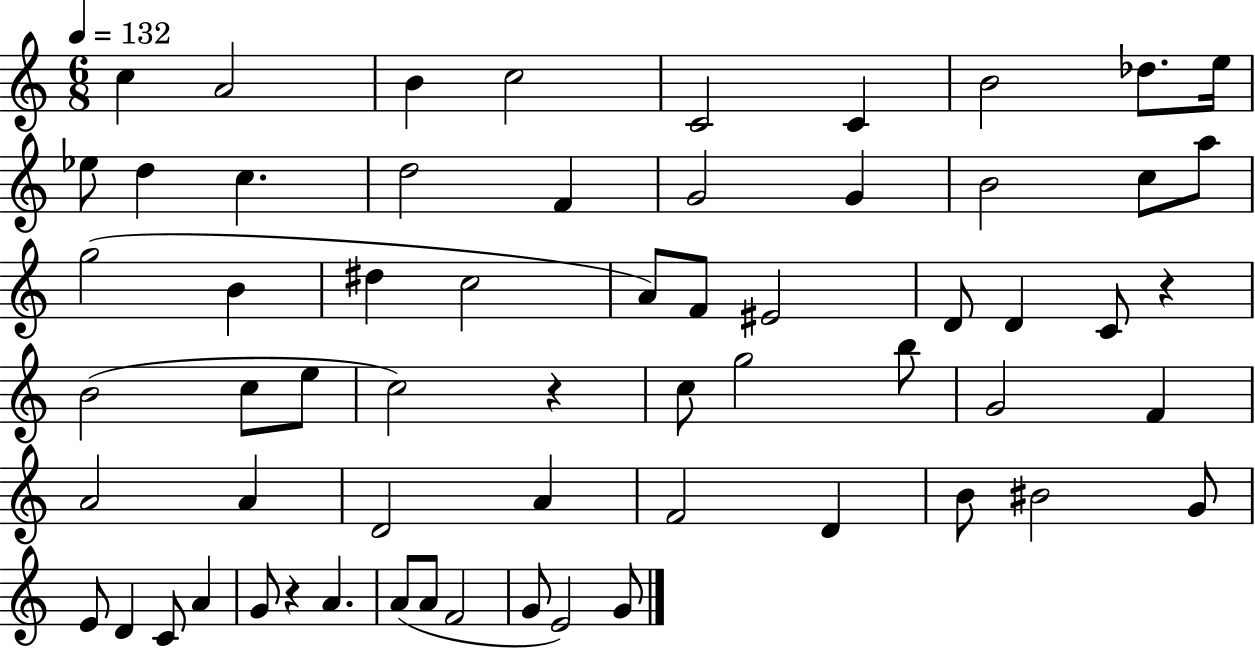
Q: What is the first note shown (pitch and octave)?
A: C5